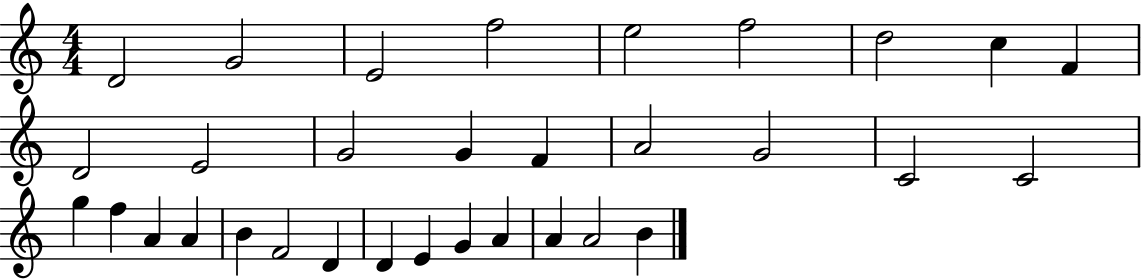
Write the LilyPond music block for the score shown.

{
  \clef treble
  \numericTimeSignature
  \time 4/4
  \key c \major
  d'2 g'2 | e'2 f''2 | e''2 f''2 | d''2 c''4 f'4 | \break d'2 e'2 | g'2 g'4 f'4 | a'2 g'2 | c'2 c'2 | \break g''4 f''4 a'4 a'4 | b'4 f'2 d'4 | d'4 e'4 g'4 a'4 | a'4 a'2 b'4 | \break \bar "|."
}